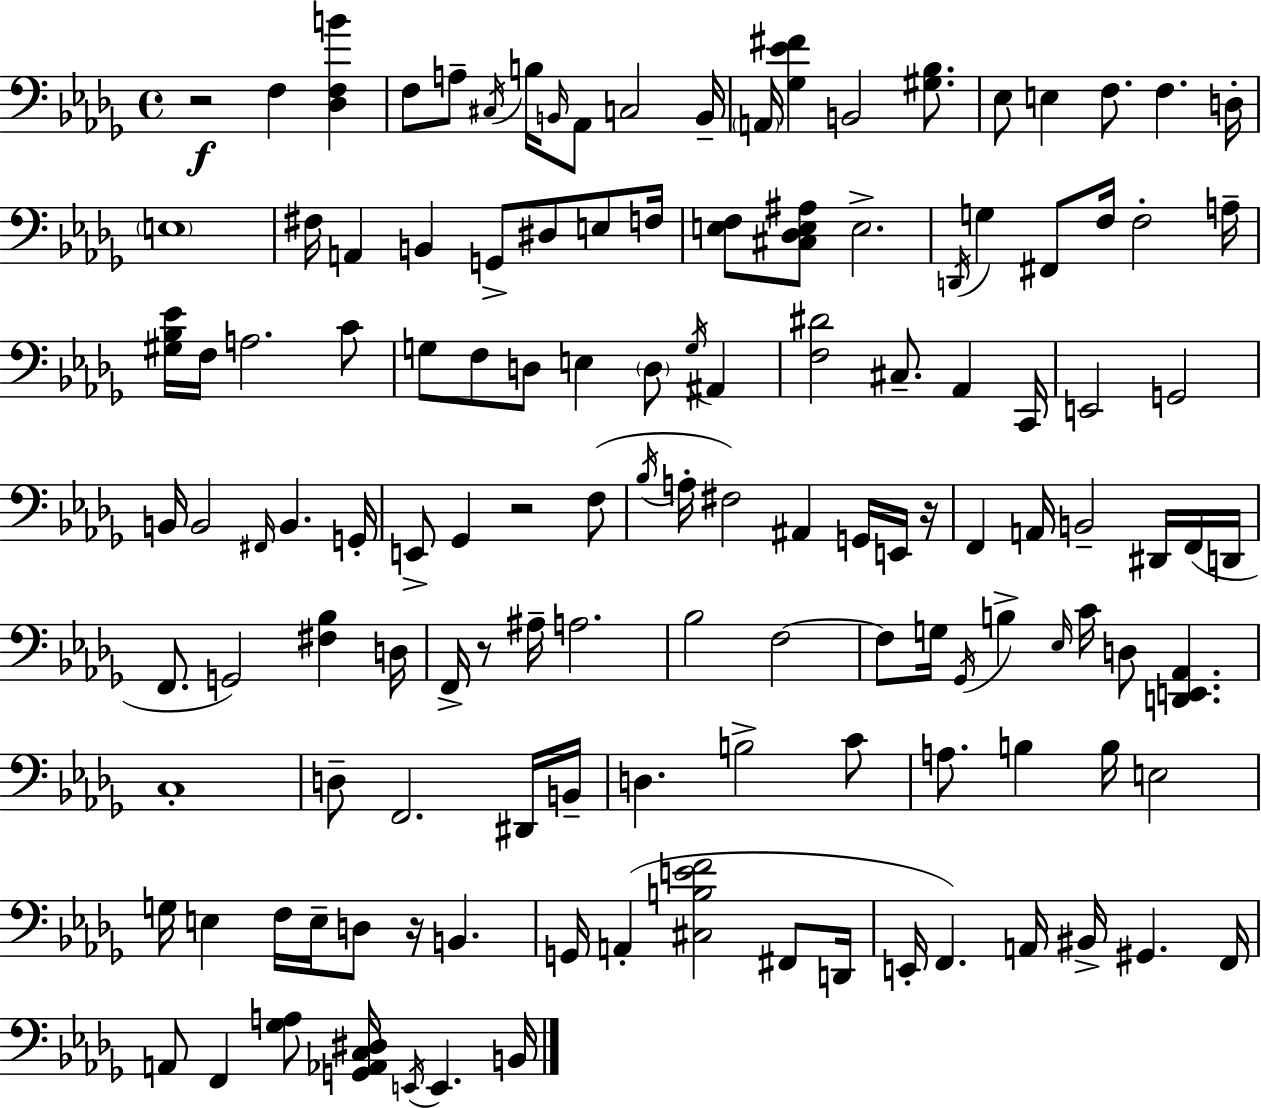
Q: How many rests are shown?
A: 5